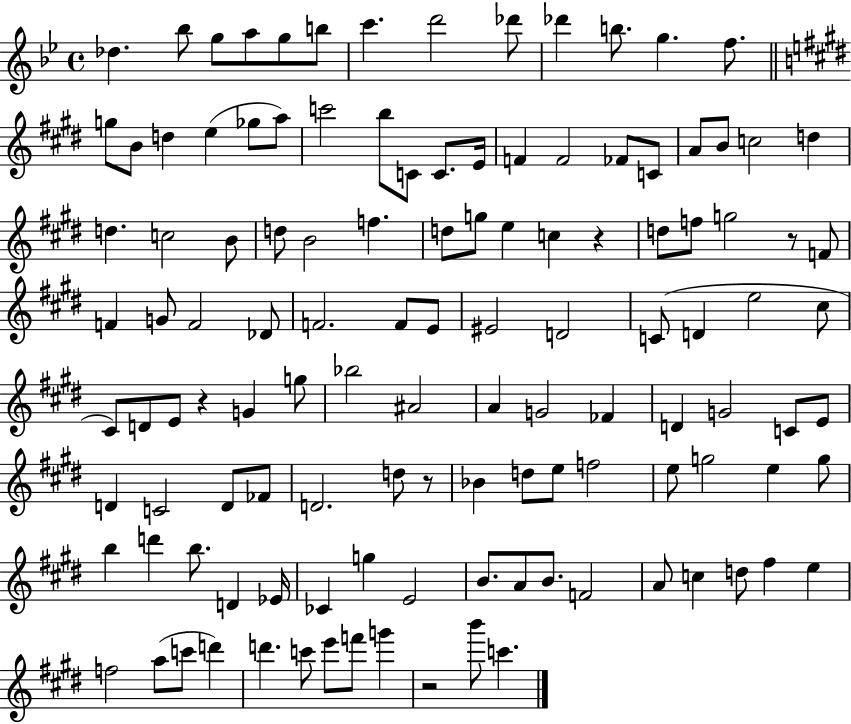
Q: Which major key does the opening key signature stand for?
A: Bb major